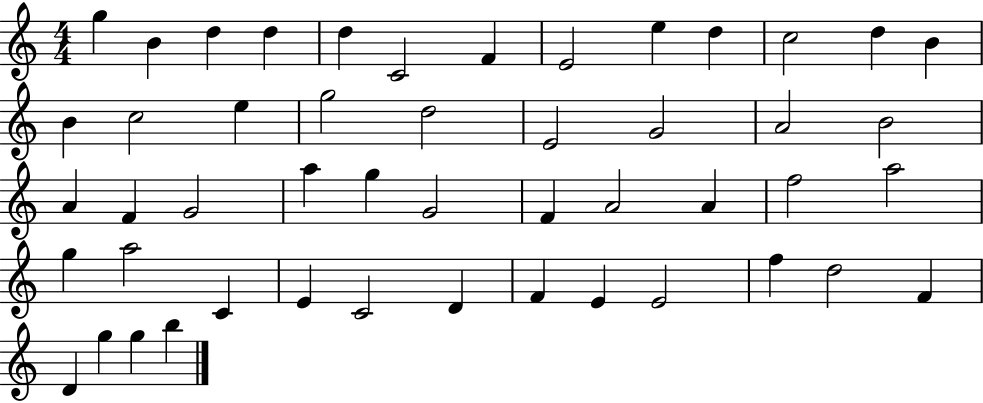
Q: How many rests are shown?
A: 0